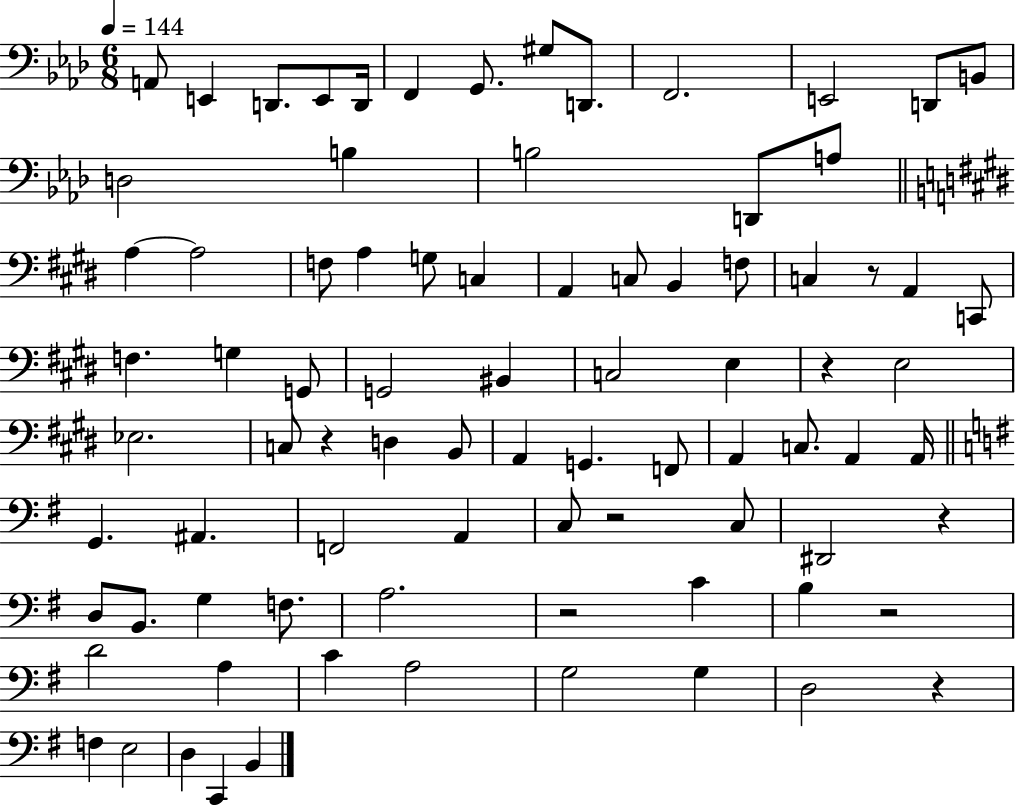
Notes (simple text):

A2/e E2/q D2/e. E2/e D2/s F2/q G2/e. G#3/e D2/e. F2/h. E2/h D2/e B2/e D3/h B3/q B3/h D2/e A3/e A3/q A3/h F3/e A3/q G3/e C3/q A2/q C3/e B2/q F3/e C3/q R/e A2/q C2/e F3/q. G3/q G2/e G2/h B#2/q C3/h E3/q R/q E3/h Eb3/h. C3/e R/q D3/q B2/e A2/q G2/q. F2/e A2/q C3/e. A2/q A2/s G2/q. A#2/q. F2/h A2/q C3/e R/h C3/e D#2/h R/q D3/e B2/e. G3/q F3/e. A3/h. R/h C4/q B3/q R/h D4/h A3/q C4/q A3/h G3/h G3/q D3/h R/q F3/q E3/h D3/q C2/q B2/q